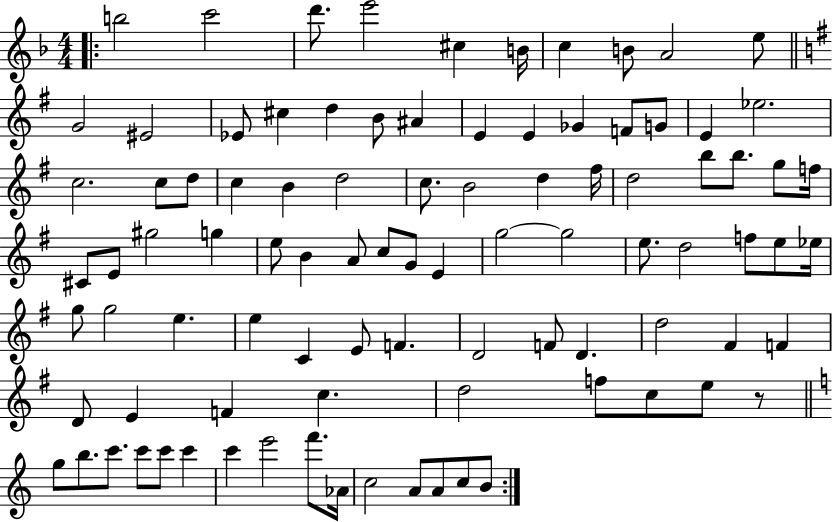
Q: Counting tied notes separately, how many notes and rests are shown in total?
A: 93